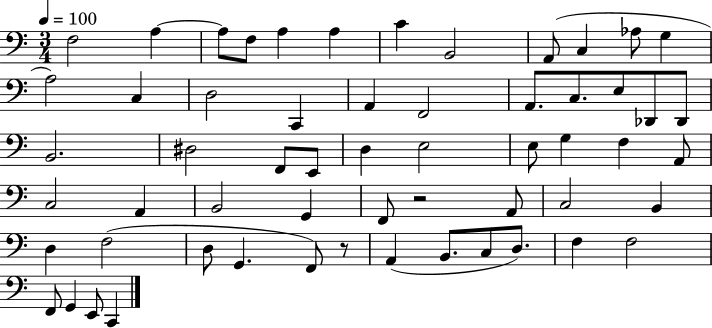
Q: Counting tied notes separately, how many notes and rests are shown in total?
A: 58